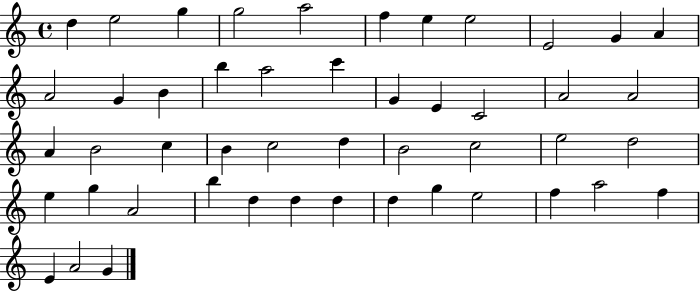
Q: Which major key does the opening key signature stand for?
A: C major